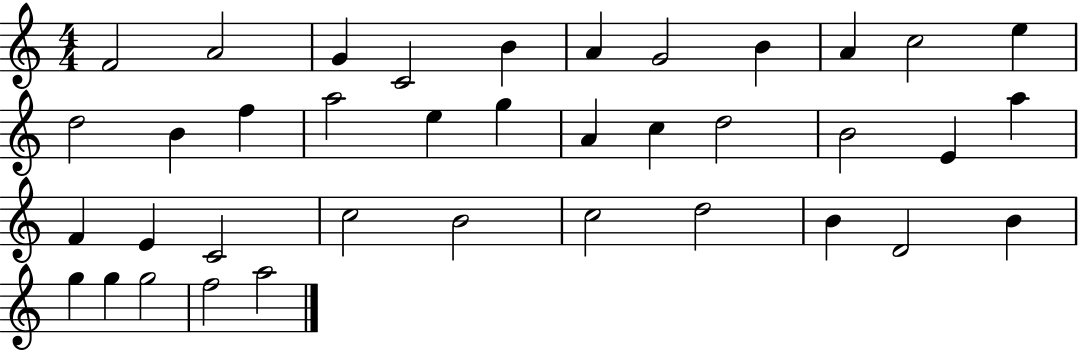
F4/h A4/h G4/q C4/h B4/q A4/q G4/h B4/q A4/q C5/h E5/q D5/h B4/q F5/q A5/h E5/q G5/q A4/q C5/q D5/h B4/h E4/q A5/q F4/q E4/q C4/h C5/h B4/h C5/h D5/h B4/q D4/h B4/q G5/q G5/q G5/h F5/h A5/h